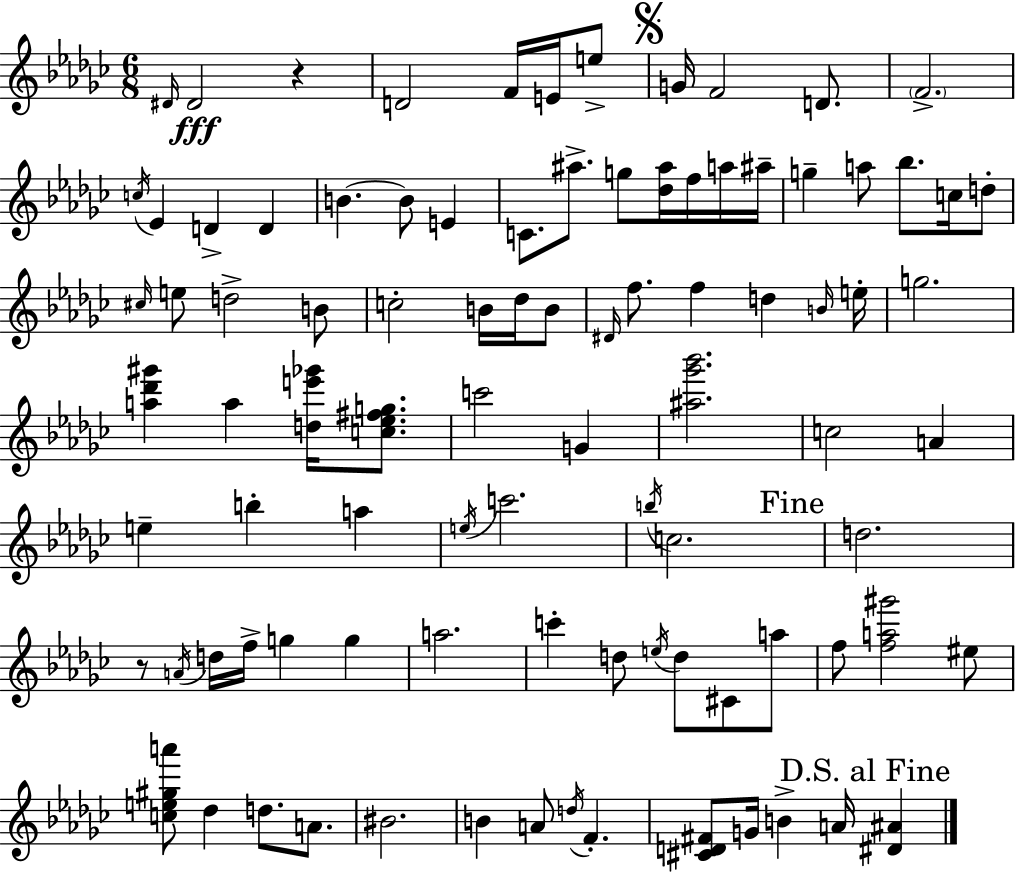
{
  \clef treble
  \numericTimeSignature
  \time 6/8
  \key ees \minor
  \grace { dis'16 }\fff dis'2 r4 | d'2 f'16 e'16 e''8-> | \mark \markup { \musicglyph "scripts.segno" } g'16 f'2 d'8. | \parenthesize f'2.-> | \break \acciaccatura { c''16 } ees'4 d'4-> d'4 | b'4.~ b'8 e'4 | c'8. ais''8.-> g''8 <des'' ais''>16 f''16 a''16 ais''16-- | g''4-- a''8 bes''8. c''16 d''8-. | \break \grace { cis''16 } e''8 d''2-> b'8 | c''2-. b'16 des''16 b'8 | \grace { dis'16 } f''8. f''4 d''4 \grace { b'16 } e''16-. | g''2. | \break <a'' des''' gis'''>4 a''4 <d'' e''' ges'''>16 <c'' ees'' fis'' g''>8. | c'''2 g'4 | <ais'' ges''' bes'''>2. | c''2 a'4 | \break e''4-- b''4-. a''4 | \acciaccatura { e''16 } c'''2. | \acciaccatura { b''16 } c''2. | \once \override Score.RehearsalMark.break-visibility = #begin-of-line-invisible \once \override Score.RehearsalMark.self-alignment-X = #RIGHT \mark "Fine" d''2. | \break r8 \acciaccatura { a'16 } d''16 f''16-> g''4 g''4 | a''2. | c'''4-. d''8 \acciaccatura { e''16 } d''8 cis'8 a''8 | f''8 <f'' a'' gis'''>2 eis''8 | \break <c'' e'' gis'' a'''>8 des''4 d''8. a'8. | bis'2. | b'4 a'8 \acciaccatura { d''16 } f'4.-. | <cis' d' fis'>8 g'16 b'4-> a'16 <dis' ais'>4 | \break \once \override Score.RehearsalMark.break-visibility = #begin-of-line-invisible \once \override Score.RehearsalMark.self-alignment-X = #RIGHT \mark "D.S. al Fine" \bar "|."
}